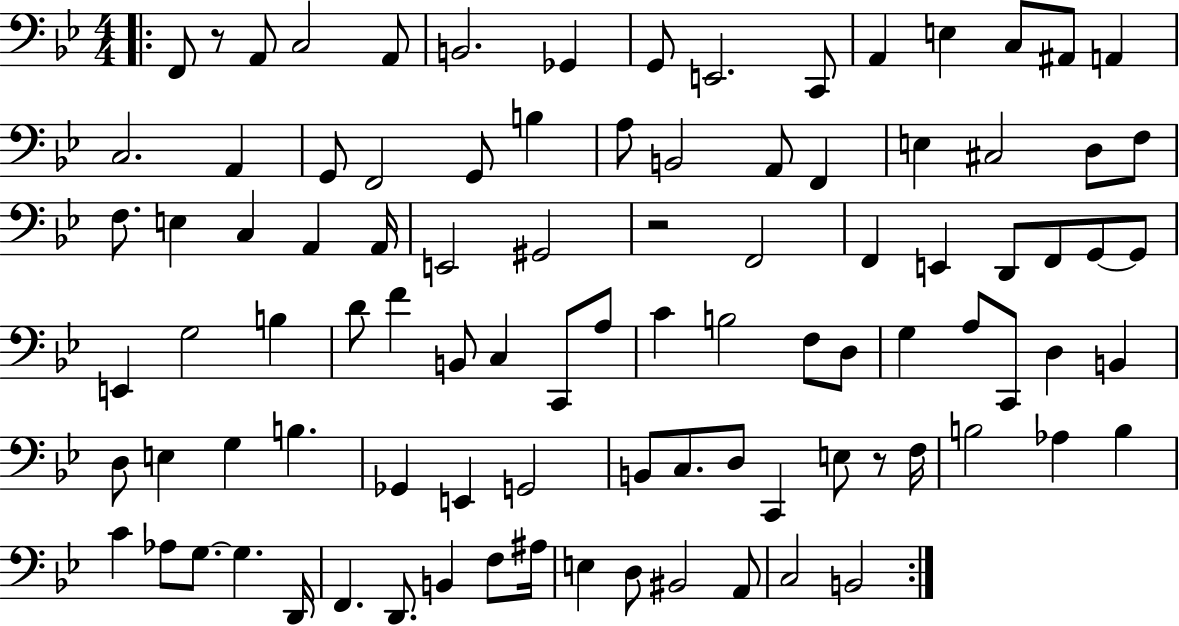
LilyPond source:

{
  \clef bass
  \numericTimeSignature
  \time 4/4
  \key bes \major
  \repeat volta 2 { \bar ".|:" f,8 r8 a,8 c2 a,8 | b,2. ges,4 | g,8 e,2. c,8 | a,4 e4 c8 ais,8 a,4 | \break c2. a,4 | g,8 f,2 g,8 b4 | a8 b,2 a,8 f,4 | e4 cis2 d8 f8 | \break f8. e4 c4 a,4 a,16 | e,2 gis,2 | r2 f,2 | f,4 e,4 d,8 f,8 g,8~ g,8 | \break e,4 g2 b4 | d'8 f'4 b,8 c4 c,8 a8 | c'4 b2 f8 d8 | g4 a8 c,8 d4 b,4 | \break d8 e4 g4 b4. | ges,4 e,4 g,2 | b,8 c8. d8 c,4 e8 r8 f16 | b2 aes4 b4 | \break c'4 aes8 g8.~ g4. d,16 | f,4. d,8. b,4 f8 ais16 | e4 d8 bis,2 a,8 | c2 b,2 | \break }
}